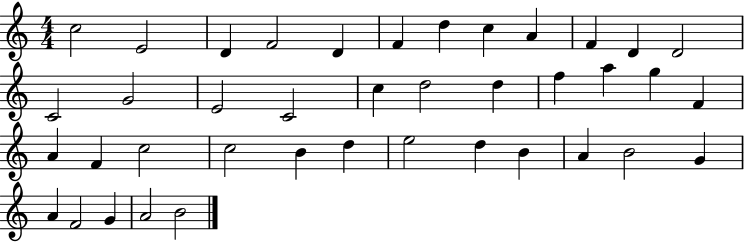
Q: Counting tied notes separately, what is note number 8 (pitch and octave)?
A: C5